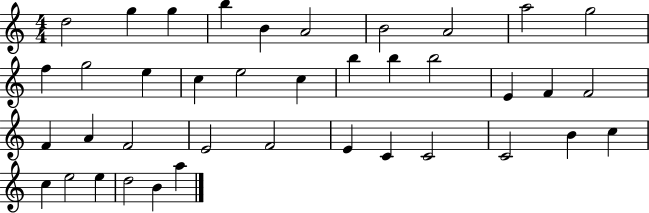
{
  \clef treble
  \numericTimeSignature
  \time 4/4
  \key c \major
  d''2 g''4 g''4 | b''4 b'4 a'2 | b'2 a'2 | a''2 g''2 | \break f''4 g''2 e''4 | c''4 e''2 c''4 | b''4 b''4 b''2 | e'4 f'4 f'2 | \break f'4 a'4 f'2 | e'2 f'2 | e'4 c'4 c'2 | c'2 b'4 c''4 | \break c''4 e''2 e''4 | d''2 b'4 a''4 | \bar "|."
}